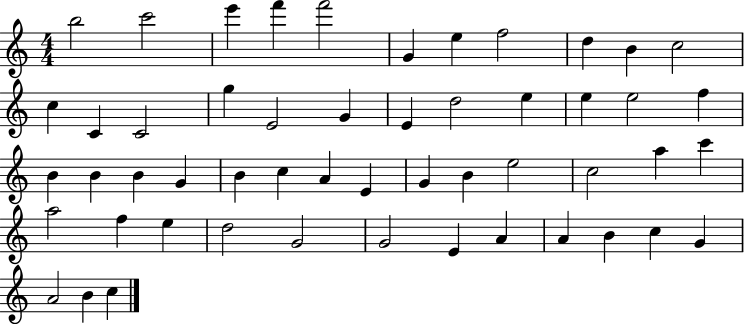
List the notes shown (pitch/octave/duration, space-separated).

B5/h C6/h E6/q F6/q F6/h G4/q E5/q F5/h D5/q B4/q C5/h C5/q C4/q C4/h G5/q E4/h G4/q E4/q D5/h E5/q E5/q E5/h F5/q B4/q B4/q B4/q G4/q B4/q C5/q A4/q E4/q G4/q B4/q E5/h C5/h A5/q C6/q A5/h F5/q E5/q D5/h G4/h G4/h E4/q A4/q A4/q B4/q C5/q G4/q A4/h B4/q C5/q